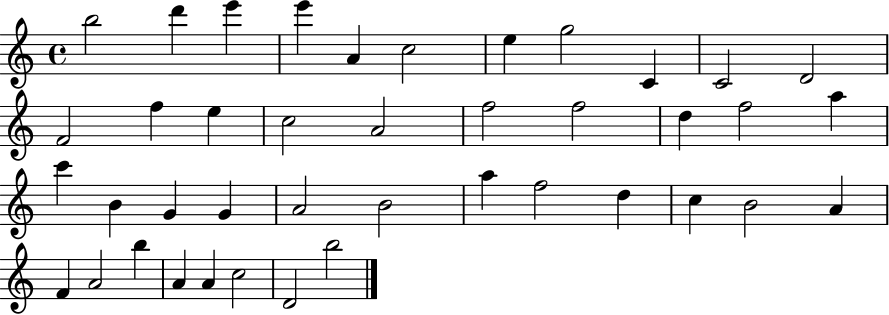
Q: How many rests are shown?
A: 0